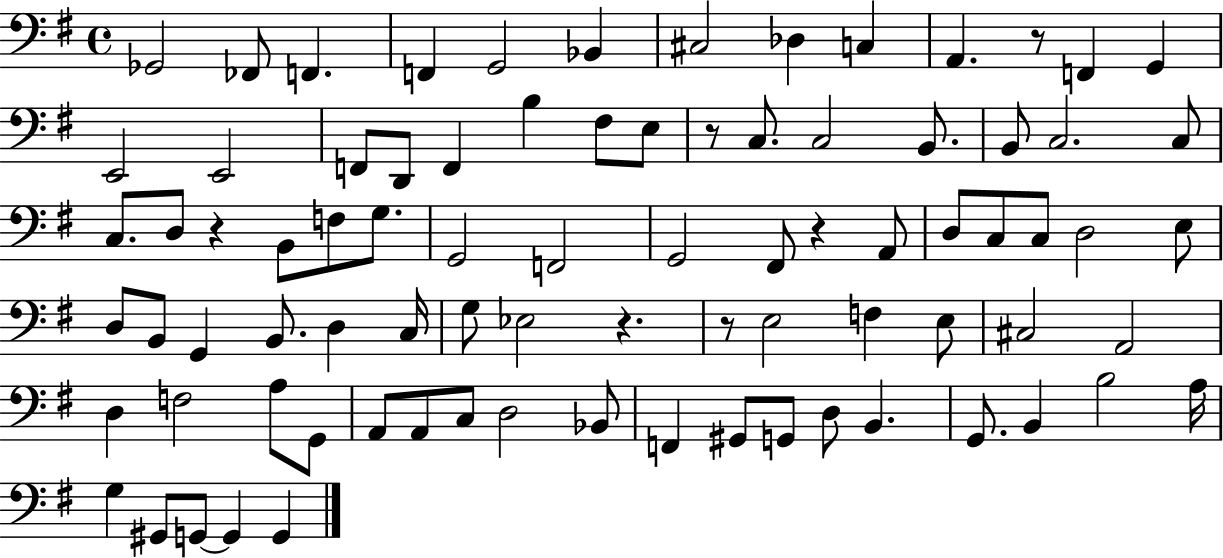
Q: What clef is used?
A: bass